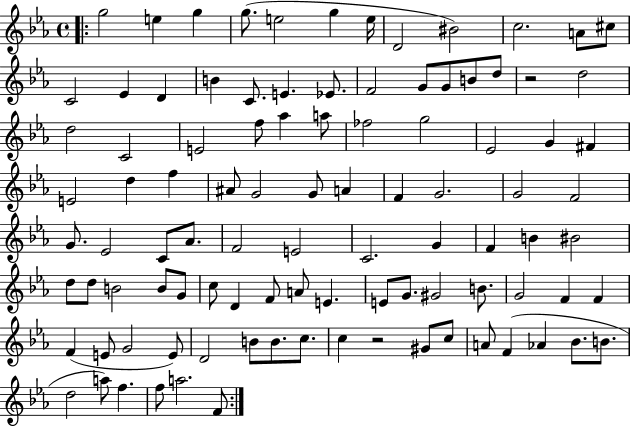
{
  \clef treble
  \time 4/4
  \defaultTimeSignature
  \key ees \major
  \repeat volta 2 { \bar ".|:" g''2 e''4 g''4 | g''8.( e''2 g''4 e''16 | d'2 bis'2) | c''2. a'8 cis''8 | \break c'2 ees'4 d'4 | b'4 c'8. e'4. ees'8. | f'2 g'8 g'8 b'8 d''8 | r2 d''2 | \break d''2 c'2 | e'2 f''8 aes''4 a''8 | fes''2 g''2 | ees'2 g'4 fis'4 | \break e'2 d''4 f''4 | ais'8 g'2 g'8 a'4 | f'4 g'2. | g'2 f'2 | \break g'8. ees'2 c'8 aes'8. | f'2 e'2 | c'2. g'4 | f'4 b'4 bis'2 | \break d''8 d''8 b'2 b'8 g'8 | c''8 d'4 f'8 a'8 e'4. | e'8 g'8. gis'2 b'8. | g'2 f'4 f'4 | \break f'4( e'8 g'2 e'8) | d'2 b'8 b'8. c''8. | c''4 r2 gis'8 c''8 | a'8 f'4( aes'4 bes'8. b'8. | \break d''2 a''8) f''4. | f''8 a''2. f'8 | }
}